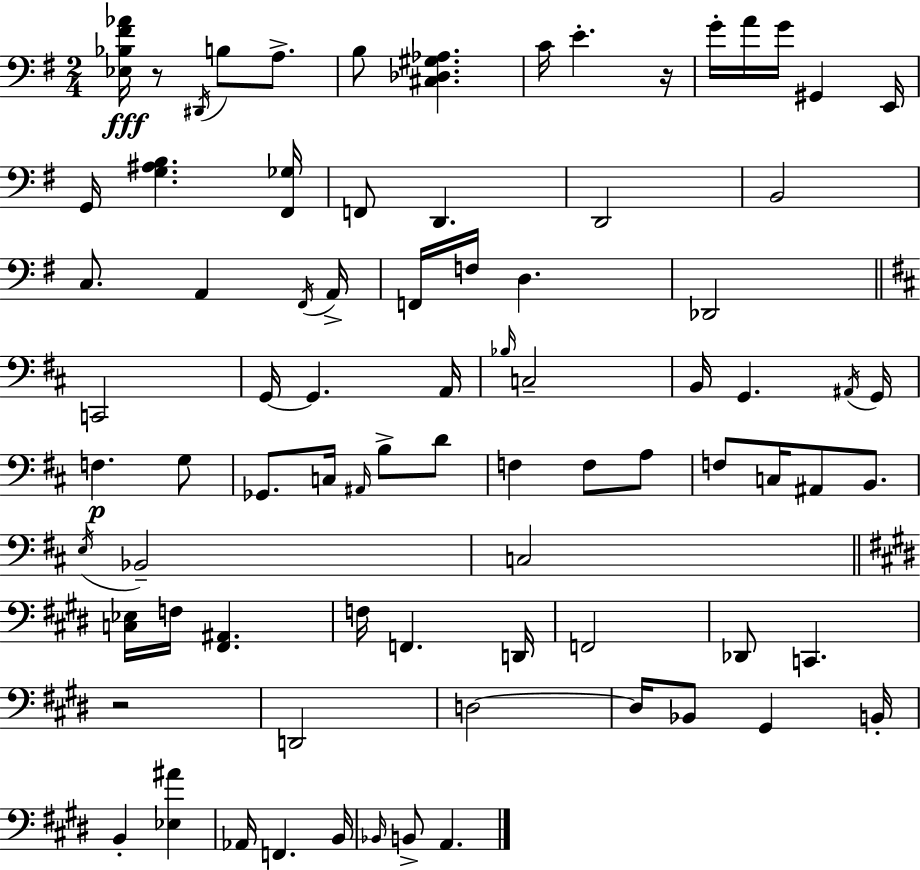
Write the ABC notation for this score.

X:1
T:
M:2/4
L:1/8
K:G clef=bass
!fff![_E,_B,F_A]/2 z {/^D,,/2} =B, !accent!=A,3/2 | B, [^C,_D,^G,_A,]3 | C/2 .E3 z/2 | .G/2 A/2 G/2 ^G,,2 E,,/2 |
G,,/2 [G,^A,B,]3 [F,,_G,]/2 | =F,, D,,3 | D,,4 | B,,4 |
C,3/2 A,,2 {/F,,/2} !accent!A,,/2 | =F,,/2 =F,/2 D,3 | _D,,4 ||
K:Bm clef=bass
=C,,4 | G,,/2- G,,3 A,,/2 | {_B,/2} !tenuto!=C,4 | B,,/2 G,,3 {/^A,,/2} G,,/2 |
!p!=F,3 G, | _G,,3/2 =C,/2 {^A,,/2} !accent!B, D | =F,2 =F, A, | =F, =C,/2 ^A,, B,,3/2 |
{/E,/2} !tenuto!_B,,4 | =C,4 ||
K:E clef=bass
[=C,_E,]/2 =F,/2 [^F,,^A,,]3 | =F,/2 =F,,3 =D,,/2 | =F,,4 | _D,, =C,,3 |
z4 | =D,,4 | =D,4- | =D,/2 _B,, G,,2 .=B,,/2 |
.B,,2 [_E,^A]2 | _A,,/2 =F,,3 B,,/2 | {_B,,/2} !accent!=B,, A,,3 |]